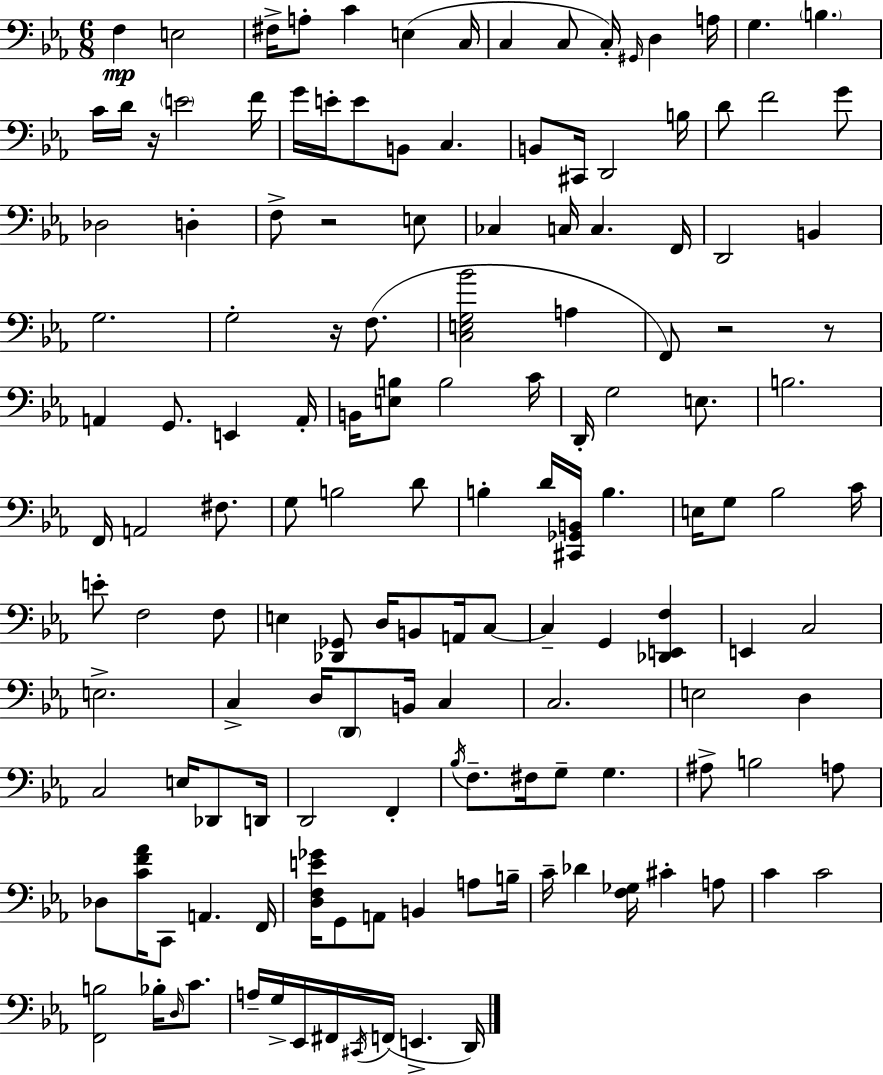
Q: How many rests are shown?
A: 5